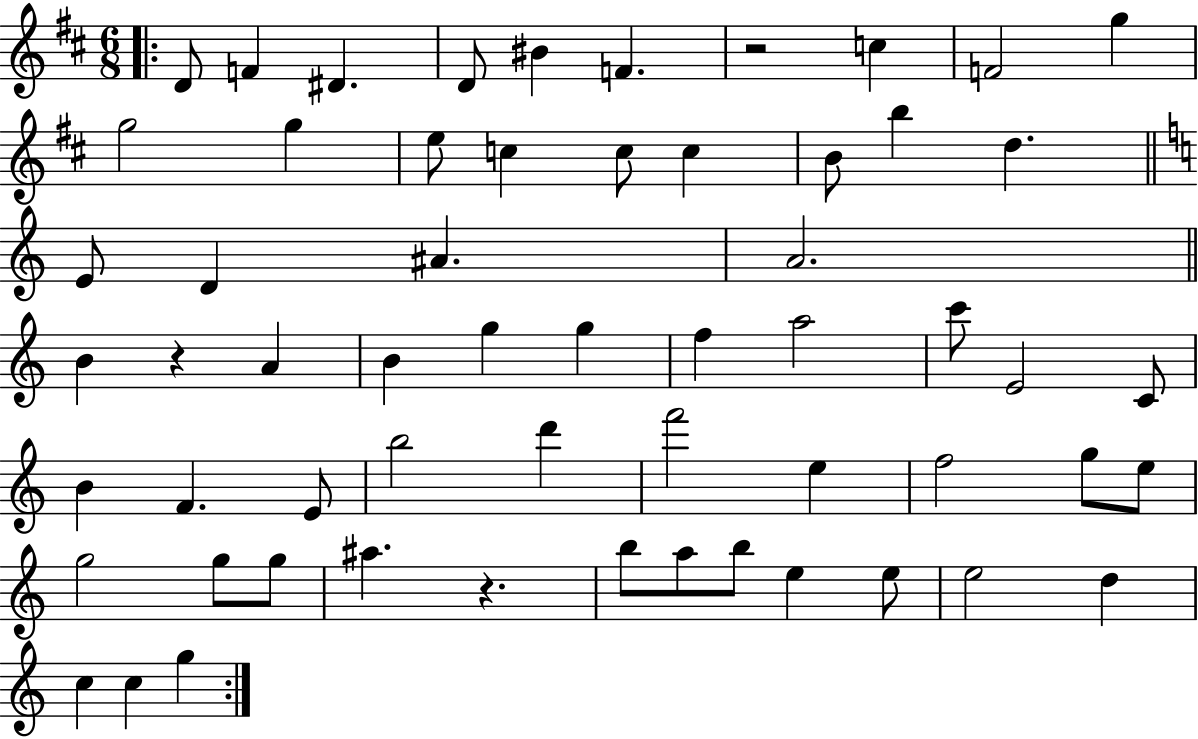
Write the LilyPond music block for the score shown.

{
  \clef treble
  \numericTimeSignature
  \time 6/8
  \key d \major
  \repeat volta 2 { \bar ".|:" d'8 f'4 dis'4. | d'8 bis'4 f'4. | r2 c''4 | f'2 g''4 | \break g''2 g''4 | e''8 c''4 c''8 c''4 | b'8 b''4 d''4. | \bar "||" \break \key c \major e'8 d'4 ais'4. | a'2. | \bar "||" \break \key a \minor b'4 r4 a'4 | b'4 g''4 g''4 | f''4 a''2 | c'''8 e'2 c'8 | \break b'4 f'4. e'8 | b''2 d'''4 | f'''2 e''4 | f''2 g''8 e''8 | \break g''2 g''8 g''8 | ais''4. r4. | b''8 a''8 b''8 e''4 e''8 | e''2 d''4 | \break c''4 c''4 g''4 | }
}